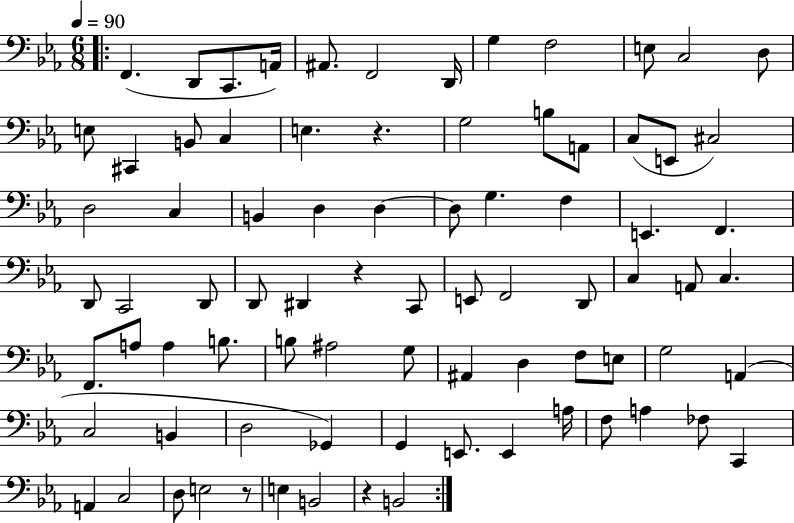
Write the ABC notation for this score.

X:1
T:
M:6/8
L:1/8
Q:1/4=90
K:Eb clef=bass
|: (F,,3 D,, C,,3/2 =A,,/2) | ^A,,3/2 F,,4 D,,/2 | G,2 F,4 | =E, C,4 D, |
=E, ^C,,2 =B,, =C,2 | =E,3 z3 | G,4 =B, =A,, | (C, =E,, ^C,4) |
D,4 C,2 | =B,,2 D,2 D,2- | D, G,3 F,2 | =E,,3 F,,3 |
D,, C,,4 D,, | D,, ^D,,2 z2 C,, | =E,, F,,4 D,, | C,2 =A,, C,3 |
F,,3/2 =A, =A,2 =B,3/2 | =B, ^A,4 G, | ^A,,2 D,2 F, =E, | G,4 (=A,,2 |
C,4 =B,,2 | D,4 _G,,2) | G,,2 =E,,3/2 =E,,2 =A,/2 | F, =A,2 _F, C,,2 |
=A,,2 C,4 | D, =E,4 z | =E,2 =B,,4 | z2 =B,,4 :|